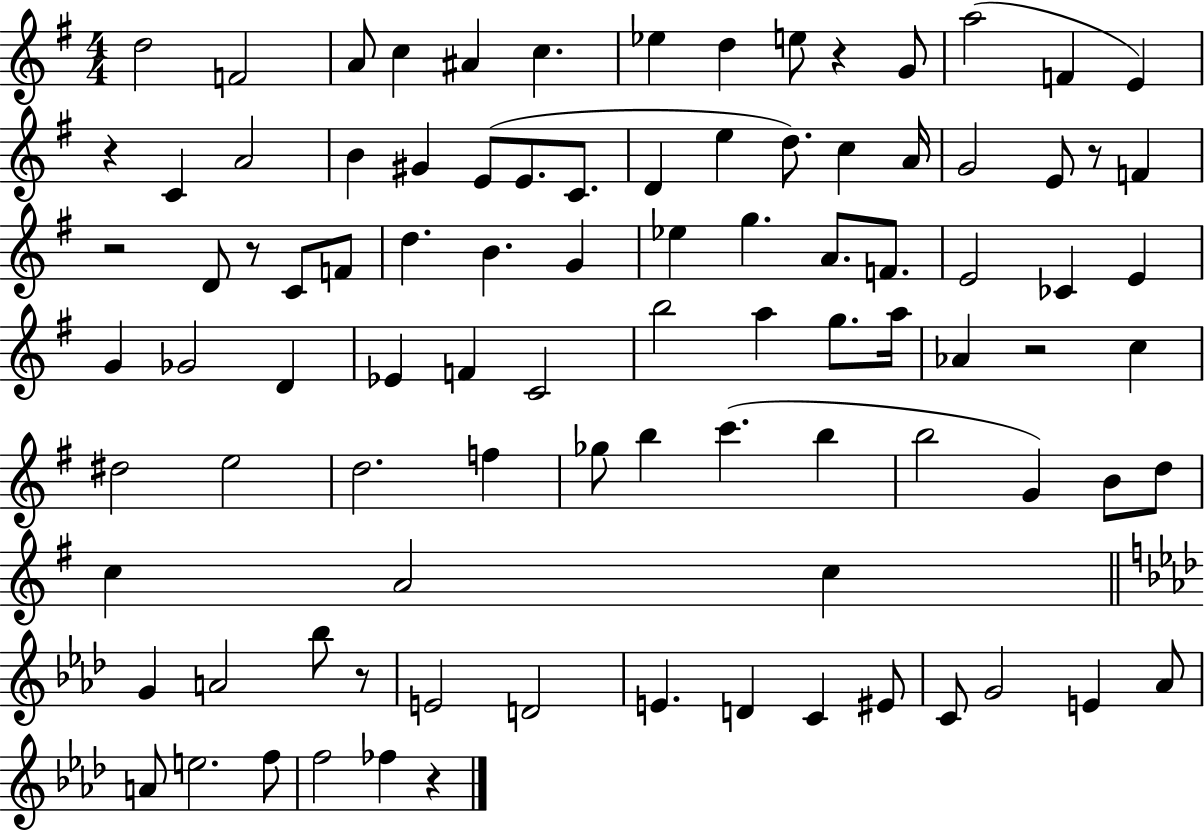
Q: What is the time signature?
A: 4/4